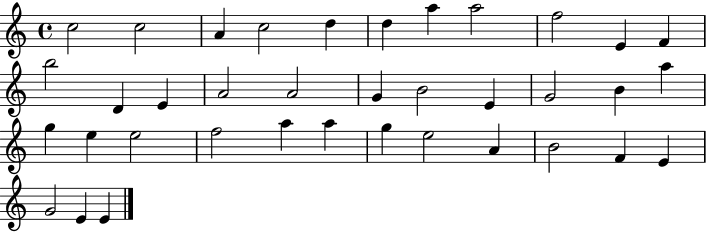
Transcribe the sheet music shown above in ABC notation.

X:1
T:
M:C
L:1/8
K:C
c4 c4 | A2 c4 d2 | d2 a2 a4 | f4 E2 F2 |
b4 D2 E2 | A4 A4 | G2 B4 E2 | G4 B2 a2 |
g2 e2 e4 | f4 a2 a2 | g2 e4 A2 | B4 F2 E2 |
G4 E2 E2 |]